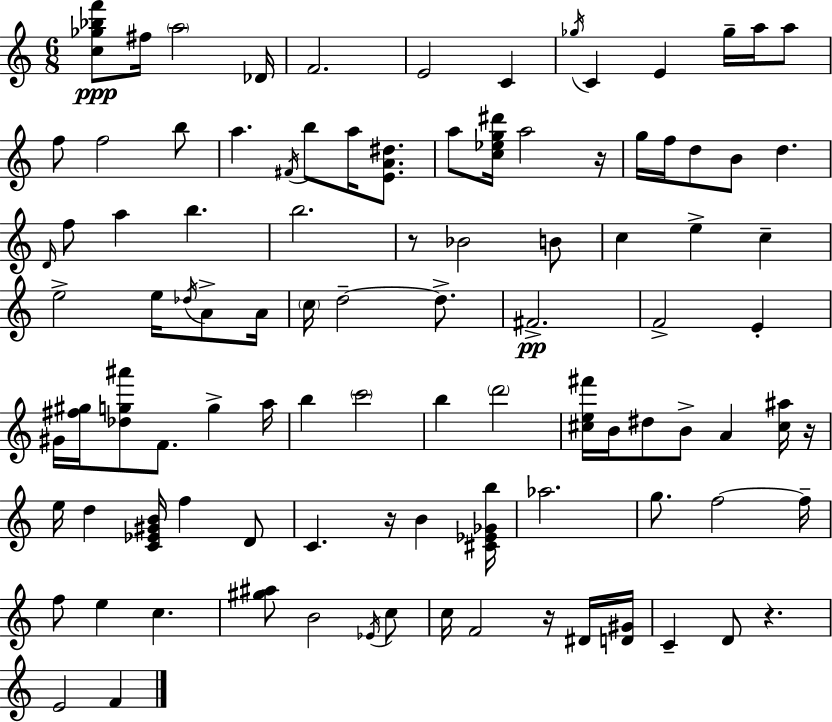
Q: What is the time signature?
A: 6/8